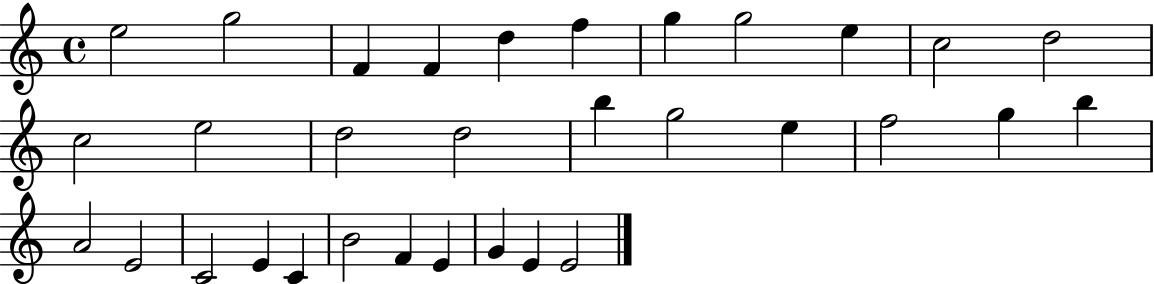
{
  \clef treble
  \time 4/4
  \defaultTimeSignature
  \key c \major
  e''2 g''2 | f'4 f'4 d''4 f''4 | g''4 g''2 e''4 | c''2 d''2 | \break c''2 e''2 | d''2 d''2 | b''4 g''2 e''4 | f''2 g''4 b''4 | \break a'2 e'2 | c'2 e'4 c'4 | b'2 f'4 e'4 | g'4 e'4 e'2 | \break \bar "|."
}